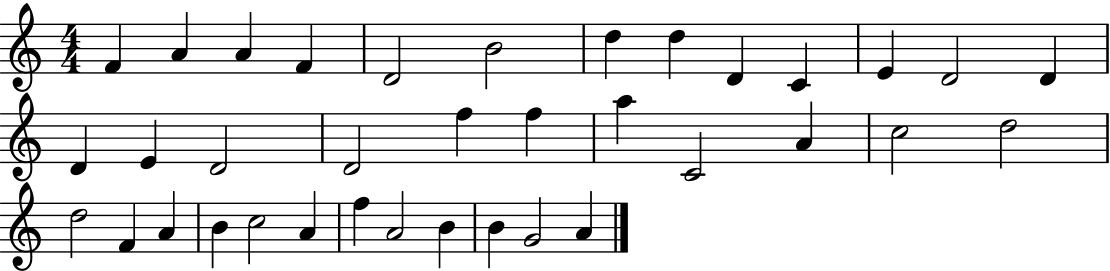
F4/q A4/q A4/q F4/q D4/h B4/h D5/q D5/q D4/q C4/q E4/q D4/h D4/q D4/q E4/q D4/h D4/h F5/q F5/q A5/q C4/h A4/q C5/h D5/h D5/h F4/q A4/q B4/q C5/h A4/q F5/q A4/h B4/q B4/q G4/h A4/q